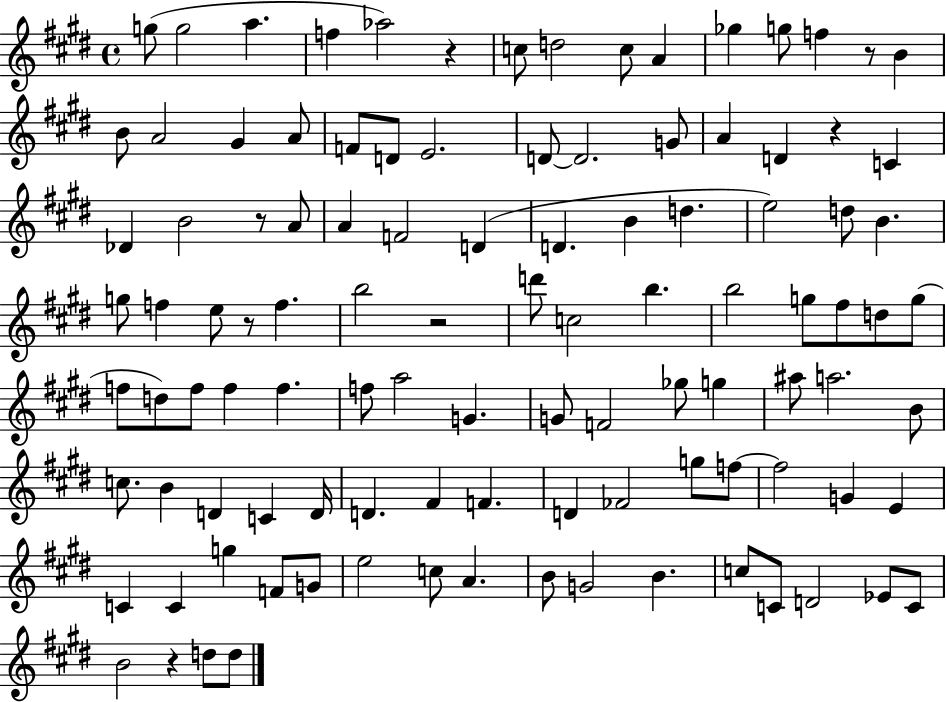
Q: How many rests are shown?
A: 7